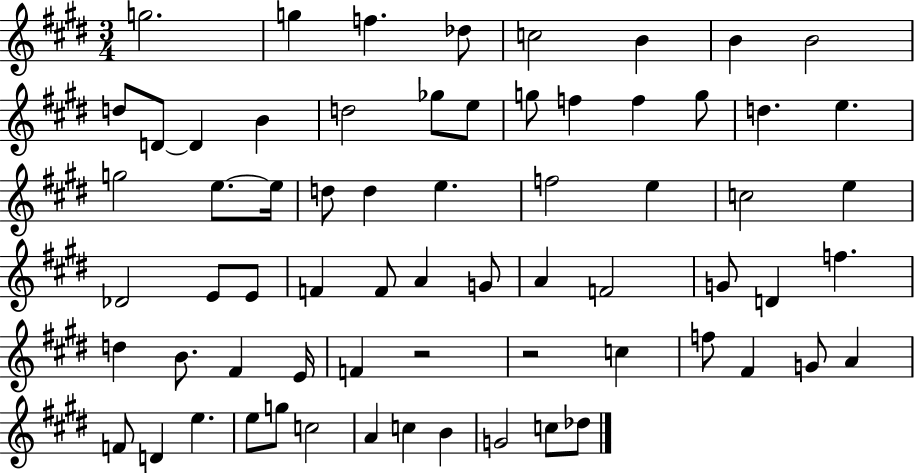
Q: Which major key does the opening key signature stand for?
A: E major